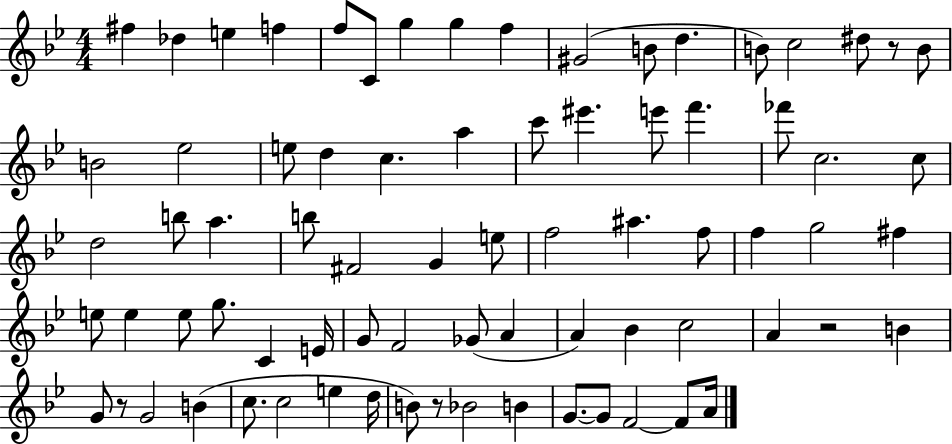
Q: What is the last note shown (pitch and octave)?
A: A4